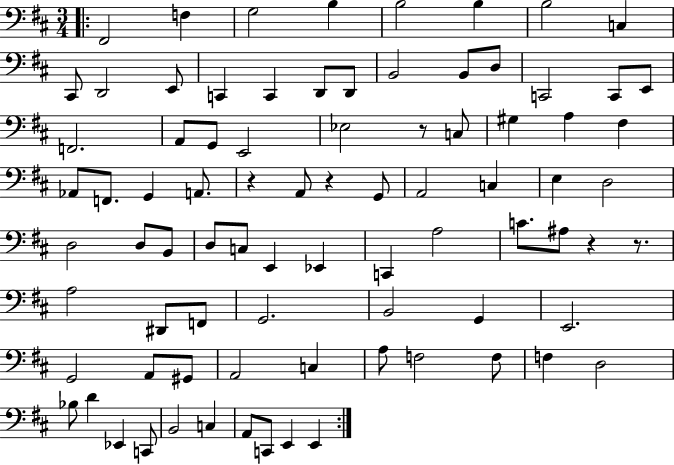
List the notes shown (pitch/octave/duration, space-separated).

F#2/h F3/q G3/h B3/q B3/h B3/q B3/h C3/q C#2/e D2/h E2/e C2/q C2/q D2/e D2/e B2/h B2/e D3/e C2/h C2/e E2/e F2/h. A2/e G2/e E2/h Eb3/h R/e C3/e G#3/q A3/q F#3/q Ab2/e F2/e. G2/q A2/e. R/q A2/e R/q G2/e A2/h C3/q E3/q D3/h D3/h D3/e B2/e D3/e C3/e E2/q Eb2/q C2/q A3/h C4/e. A#3/e R/q R/e. A3/h D#2/e F2/e G2/h. B2/h G2/q E2/h. G2/h A2/e G#2/e A2/h C3/q A3/e F3/h F3/e F3/q D3/h Bb3/e D4/q Eb2/q C2/e B2/h C3/q A2/e C2/e E2/q E2/q